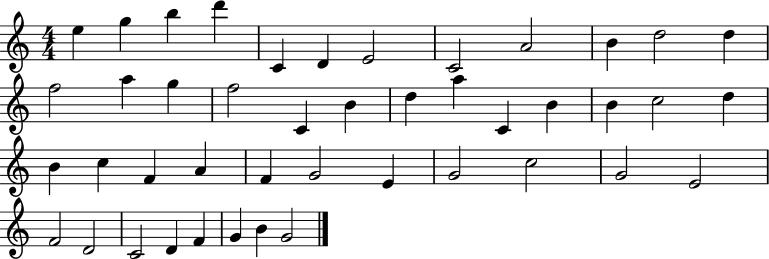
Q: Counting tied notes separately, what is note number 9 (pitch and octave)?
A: A4